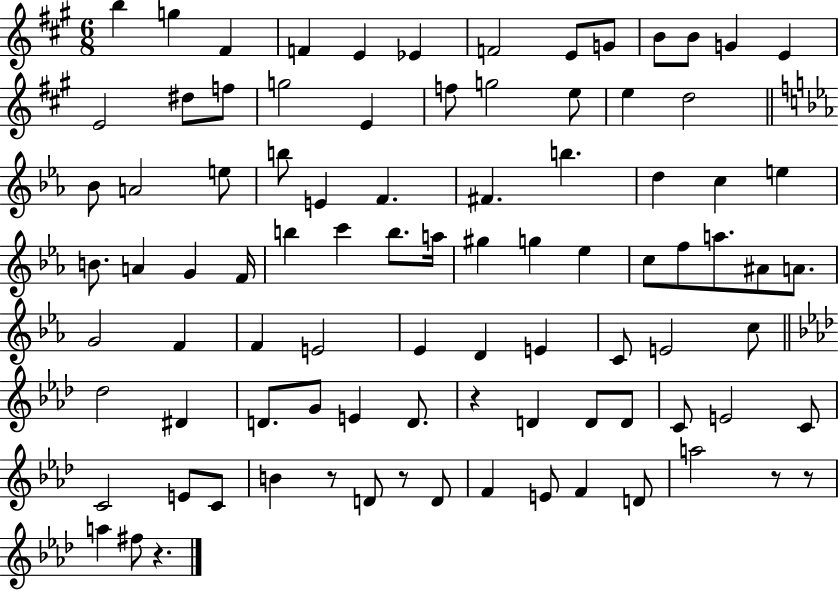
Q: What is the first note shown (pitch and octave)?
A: B5